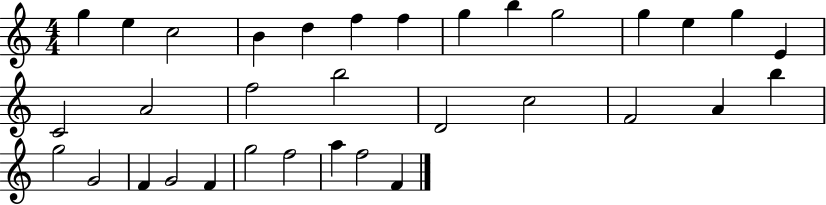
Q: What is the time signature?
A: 4/4